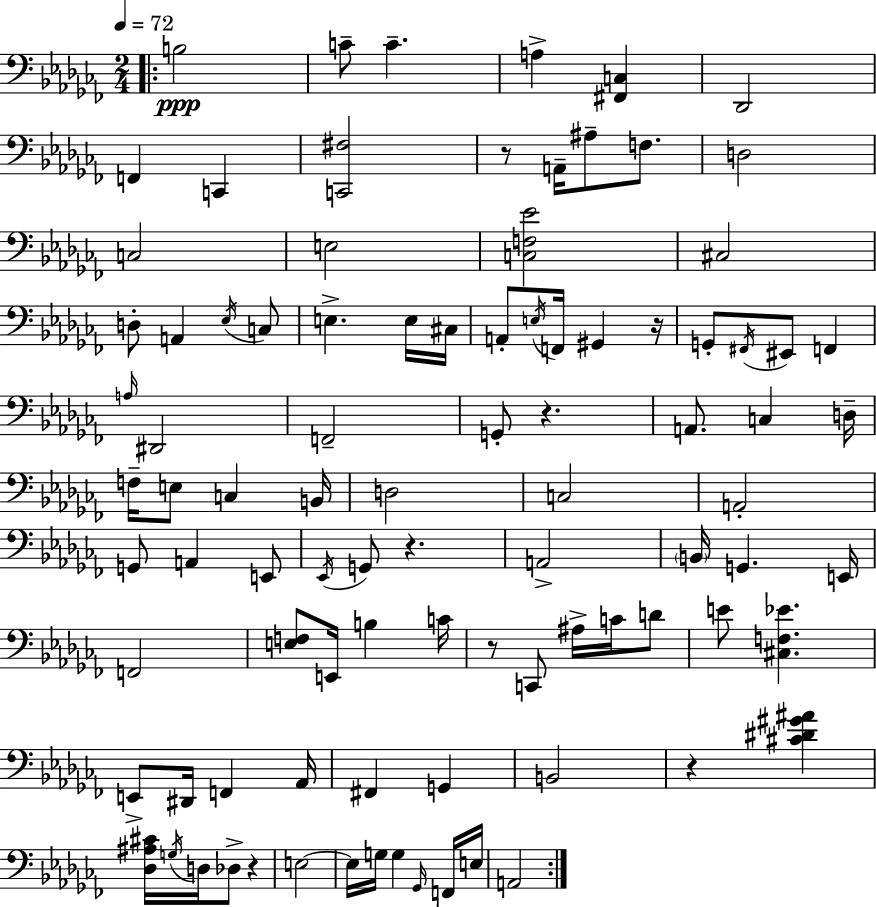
{
  \clef bass
  \numericTimeSignature
  \time 2/4
  \key aes \minor
  \tempo 4 = 72
  \repeat volta 2 { \bar ".|:" b2\ppp | c'8-- c'4.-- | a4-> <fis, c>4 | des,2 | \break f,4 c,4 | <c, fis>2 | r8 a,16-- ais8-- f8. | d2 | \break c2 | e2 | <c f ees'>2 | cis2 | \break d8-. a,4 \acciaccatura { ees16 } c8 | e4.-> e16 cis16 | a,8-. \acciaccatura { e16 } f,16 gis,4 r16 | g,8-. \acciaccatura { fis,16 } eis,8 f,4 | \break \grace { a16 } dis,2 | f,2-- | g,8-. r4. | a,8. c4 d16-- | \break f16-- e8 c4 b,16 | d2 | c2 | a,2-. | \break g,8 a,4 e,8 | \acciaccatura { ees,16 } g,8 r4. | a,2-> | \parenthesize b,16 g,4. e,16 | \break f,2 | <e f>8 e,16 b4 c'16 | r8 c,8 ais16-> c'16 d'8 | e'8 <cis f ees'>4. | \break e,8-> dis,16 f,4 aes,16 | fis,4 g,4 | b,2 | r4 <cis' dis' gis' ais'>4 | \break <des ais cis'>16 \acciaccatura { g16 } d16 des8-> r4 | e2~ | e16 g16 g4 \grace { ges,16 } f,16 e16 | a,2 | \break }
}